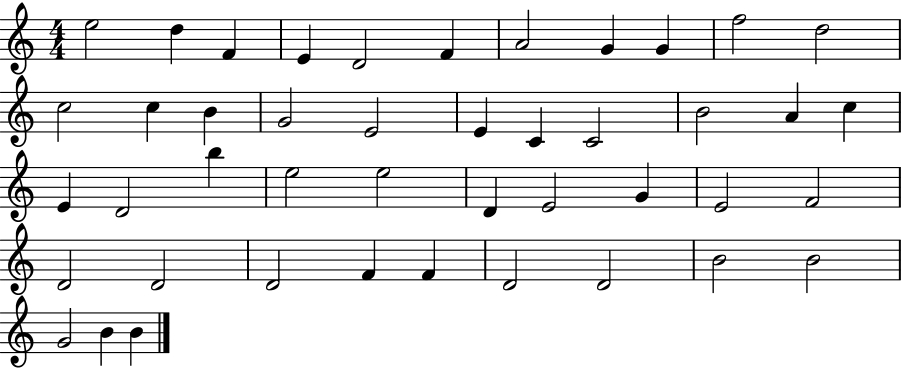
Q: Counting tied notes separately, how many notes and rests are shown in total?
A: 44